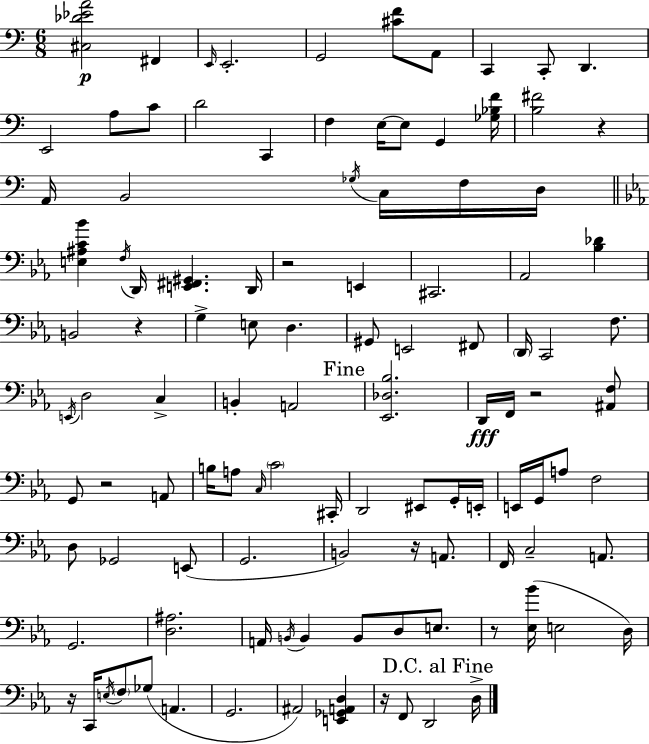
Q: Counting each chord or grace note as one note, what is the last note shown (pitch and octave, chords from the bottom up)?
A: D3